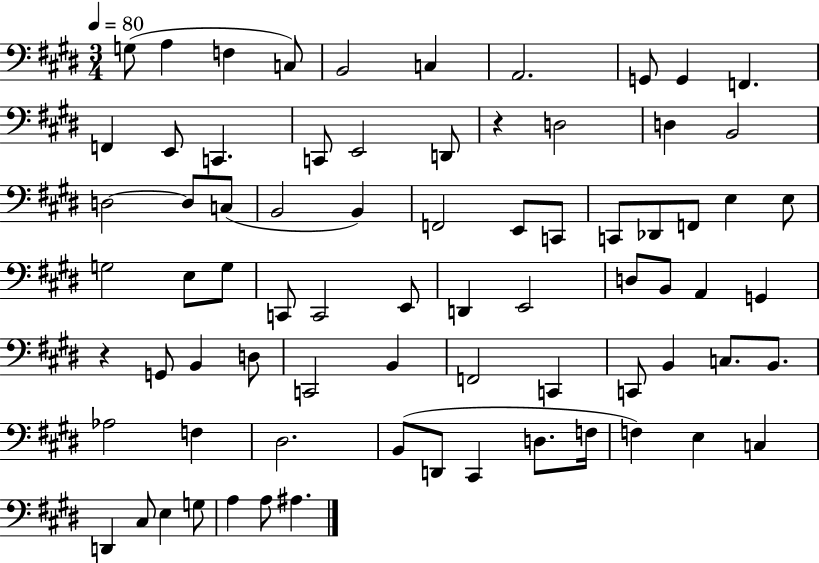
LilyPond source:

{
  \clef bass
  \numericTimeSignature
  \time 3/4
  \key e \major
  \tempo 4 = 80
  g8( a4 f4 c8) | b,2 c4 | a,2. | g,8 g,4 f,4. | \break f,4 e,8 c,4. | c,8 e,2 d,8 | r4 d2 | d4 b,2 | \break d2~ d8 c8( | b,2 b,4) | f,2 e,8 c,8 | c,8 des,8 f,8 e4 e8 | \break g2 e8 g8 | c,8 c,2 e,8 | d,4 e,2 | d8 b,8 a,4 g,4 | \break r4 g,8 b,4 d8 | c,2 b,4 | f,2 c,4 | c,8 b,4 c8. b,8. | \break aes2 f4 | dis2. | b,8( d,8 cis,4 d8. f16 | f4) e4 c4 | \break d,4 cis8 e4 g8 | a4 a8 ais4. | \bar "|."
}